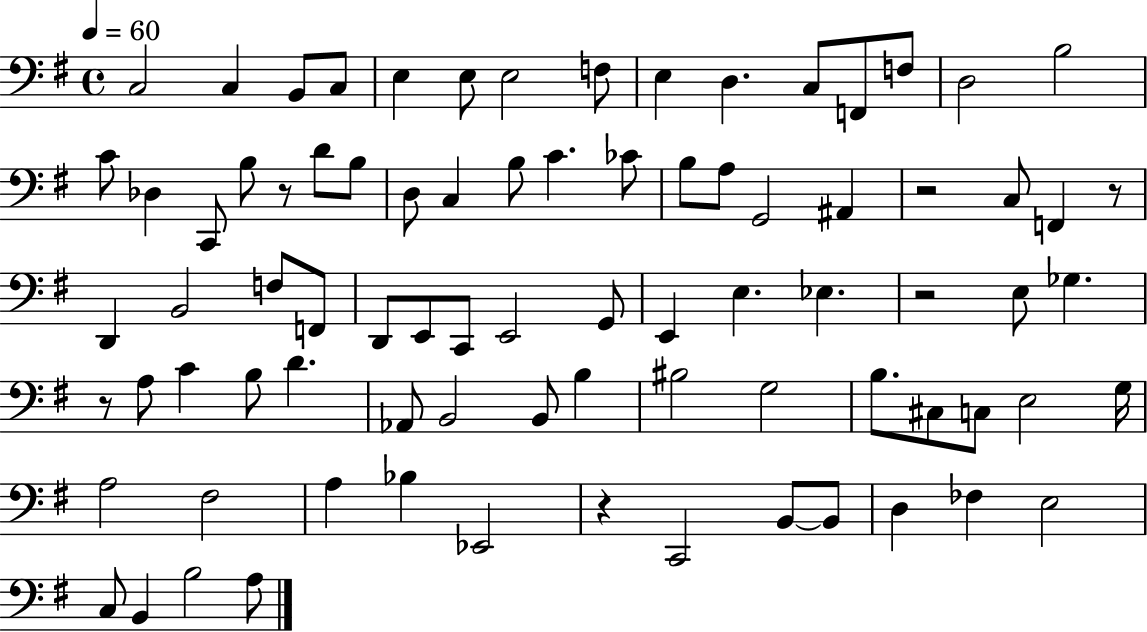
{
  \clef bass
  \time 4/4
  \defaultTimeSignature
  \key g \major
  \tempo 4 = 60
  c2 c4 b,8 c8 | e4 e8 e2 f8 | e4 d4. c8 f,8 f8 | d2 b2 | \break c'8 des4 c,8 b8 r8 d'8 b8 | d8 c4 b8 c'4. ces'8 | b8 a8 g,2 ais,4 | r2 c8 f,4 r8 | \break d,4 b,2 f8 f,8 | d,8 e,8 c,8 e,2 g,8 | e,4 e4. ees4. | r2 e8 ges4. | \break r8 a8 c'4 b8 d'4. | aes,8 b,2 b,8 b4 | bis2 g2 | b8. cis8 c8 e2 g16 | \break a2 fis2 | a4 bes4 ees,2 | r4 c,2 b,8~ b,8 | d4 fes4 e2 | \break c8 b,4 b2 a8 | \bar "|."
}